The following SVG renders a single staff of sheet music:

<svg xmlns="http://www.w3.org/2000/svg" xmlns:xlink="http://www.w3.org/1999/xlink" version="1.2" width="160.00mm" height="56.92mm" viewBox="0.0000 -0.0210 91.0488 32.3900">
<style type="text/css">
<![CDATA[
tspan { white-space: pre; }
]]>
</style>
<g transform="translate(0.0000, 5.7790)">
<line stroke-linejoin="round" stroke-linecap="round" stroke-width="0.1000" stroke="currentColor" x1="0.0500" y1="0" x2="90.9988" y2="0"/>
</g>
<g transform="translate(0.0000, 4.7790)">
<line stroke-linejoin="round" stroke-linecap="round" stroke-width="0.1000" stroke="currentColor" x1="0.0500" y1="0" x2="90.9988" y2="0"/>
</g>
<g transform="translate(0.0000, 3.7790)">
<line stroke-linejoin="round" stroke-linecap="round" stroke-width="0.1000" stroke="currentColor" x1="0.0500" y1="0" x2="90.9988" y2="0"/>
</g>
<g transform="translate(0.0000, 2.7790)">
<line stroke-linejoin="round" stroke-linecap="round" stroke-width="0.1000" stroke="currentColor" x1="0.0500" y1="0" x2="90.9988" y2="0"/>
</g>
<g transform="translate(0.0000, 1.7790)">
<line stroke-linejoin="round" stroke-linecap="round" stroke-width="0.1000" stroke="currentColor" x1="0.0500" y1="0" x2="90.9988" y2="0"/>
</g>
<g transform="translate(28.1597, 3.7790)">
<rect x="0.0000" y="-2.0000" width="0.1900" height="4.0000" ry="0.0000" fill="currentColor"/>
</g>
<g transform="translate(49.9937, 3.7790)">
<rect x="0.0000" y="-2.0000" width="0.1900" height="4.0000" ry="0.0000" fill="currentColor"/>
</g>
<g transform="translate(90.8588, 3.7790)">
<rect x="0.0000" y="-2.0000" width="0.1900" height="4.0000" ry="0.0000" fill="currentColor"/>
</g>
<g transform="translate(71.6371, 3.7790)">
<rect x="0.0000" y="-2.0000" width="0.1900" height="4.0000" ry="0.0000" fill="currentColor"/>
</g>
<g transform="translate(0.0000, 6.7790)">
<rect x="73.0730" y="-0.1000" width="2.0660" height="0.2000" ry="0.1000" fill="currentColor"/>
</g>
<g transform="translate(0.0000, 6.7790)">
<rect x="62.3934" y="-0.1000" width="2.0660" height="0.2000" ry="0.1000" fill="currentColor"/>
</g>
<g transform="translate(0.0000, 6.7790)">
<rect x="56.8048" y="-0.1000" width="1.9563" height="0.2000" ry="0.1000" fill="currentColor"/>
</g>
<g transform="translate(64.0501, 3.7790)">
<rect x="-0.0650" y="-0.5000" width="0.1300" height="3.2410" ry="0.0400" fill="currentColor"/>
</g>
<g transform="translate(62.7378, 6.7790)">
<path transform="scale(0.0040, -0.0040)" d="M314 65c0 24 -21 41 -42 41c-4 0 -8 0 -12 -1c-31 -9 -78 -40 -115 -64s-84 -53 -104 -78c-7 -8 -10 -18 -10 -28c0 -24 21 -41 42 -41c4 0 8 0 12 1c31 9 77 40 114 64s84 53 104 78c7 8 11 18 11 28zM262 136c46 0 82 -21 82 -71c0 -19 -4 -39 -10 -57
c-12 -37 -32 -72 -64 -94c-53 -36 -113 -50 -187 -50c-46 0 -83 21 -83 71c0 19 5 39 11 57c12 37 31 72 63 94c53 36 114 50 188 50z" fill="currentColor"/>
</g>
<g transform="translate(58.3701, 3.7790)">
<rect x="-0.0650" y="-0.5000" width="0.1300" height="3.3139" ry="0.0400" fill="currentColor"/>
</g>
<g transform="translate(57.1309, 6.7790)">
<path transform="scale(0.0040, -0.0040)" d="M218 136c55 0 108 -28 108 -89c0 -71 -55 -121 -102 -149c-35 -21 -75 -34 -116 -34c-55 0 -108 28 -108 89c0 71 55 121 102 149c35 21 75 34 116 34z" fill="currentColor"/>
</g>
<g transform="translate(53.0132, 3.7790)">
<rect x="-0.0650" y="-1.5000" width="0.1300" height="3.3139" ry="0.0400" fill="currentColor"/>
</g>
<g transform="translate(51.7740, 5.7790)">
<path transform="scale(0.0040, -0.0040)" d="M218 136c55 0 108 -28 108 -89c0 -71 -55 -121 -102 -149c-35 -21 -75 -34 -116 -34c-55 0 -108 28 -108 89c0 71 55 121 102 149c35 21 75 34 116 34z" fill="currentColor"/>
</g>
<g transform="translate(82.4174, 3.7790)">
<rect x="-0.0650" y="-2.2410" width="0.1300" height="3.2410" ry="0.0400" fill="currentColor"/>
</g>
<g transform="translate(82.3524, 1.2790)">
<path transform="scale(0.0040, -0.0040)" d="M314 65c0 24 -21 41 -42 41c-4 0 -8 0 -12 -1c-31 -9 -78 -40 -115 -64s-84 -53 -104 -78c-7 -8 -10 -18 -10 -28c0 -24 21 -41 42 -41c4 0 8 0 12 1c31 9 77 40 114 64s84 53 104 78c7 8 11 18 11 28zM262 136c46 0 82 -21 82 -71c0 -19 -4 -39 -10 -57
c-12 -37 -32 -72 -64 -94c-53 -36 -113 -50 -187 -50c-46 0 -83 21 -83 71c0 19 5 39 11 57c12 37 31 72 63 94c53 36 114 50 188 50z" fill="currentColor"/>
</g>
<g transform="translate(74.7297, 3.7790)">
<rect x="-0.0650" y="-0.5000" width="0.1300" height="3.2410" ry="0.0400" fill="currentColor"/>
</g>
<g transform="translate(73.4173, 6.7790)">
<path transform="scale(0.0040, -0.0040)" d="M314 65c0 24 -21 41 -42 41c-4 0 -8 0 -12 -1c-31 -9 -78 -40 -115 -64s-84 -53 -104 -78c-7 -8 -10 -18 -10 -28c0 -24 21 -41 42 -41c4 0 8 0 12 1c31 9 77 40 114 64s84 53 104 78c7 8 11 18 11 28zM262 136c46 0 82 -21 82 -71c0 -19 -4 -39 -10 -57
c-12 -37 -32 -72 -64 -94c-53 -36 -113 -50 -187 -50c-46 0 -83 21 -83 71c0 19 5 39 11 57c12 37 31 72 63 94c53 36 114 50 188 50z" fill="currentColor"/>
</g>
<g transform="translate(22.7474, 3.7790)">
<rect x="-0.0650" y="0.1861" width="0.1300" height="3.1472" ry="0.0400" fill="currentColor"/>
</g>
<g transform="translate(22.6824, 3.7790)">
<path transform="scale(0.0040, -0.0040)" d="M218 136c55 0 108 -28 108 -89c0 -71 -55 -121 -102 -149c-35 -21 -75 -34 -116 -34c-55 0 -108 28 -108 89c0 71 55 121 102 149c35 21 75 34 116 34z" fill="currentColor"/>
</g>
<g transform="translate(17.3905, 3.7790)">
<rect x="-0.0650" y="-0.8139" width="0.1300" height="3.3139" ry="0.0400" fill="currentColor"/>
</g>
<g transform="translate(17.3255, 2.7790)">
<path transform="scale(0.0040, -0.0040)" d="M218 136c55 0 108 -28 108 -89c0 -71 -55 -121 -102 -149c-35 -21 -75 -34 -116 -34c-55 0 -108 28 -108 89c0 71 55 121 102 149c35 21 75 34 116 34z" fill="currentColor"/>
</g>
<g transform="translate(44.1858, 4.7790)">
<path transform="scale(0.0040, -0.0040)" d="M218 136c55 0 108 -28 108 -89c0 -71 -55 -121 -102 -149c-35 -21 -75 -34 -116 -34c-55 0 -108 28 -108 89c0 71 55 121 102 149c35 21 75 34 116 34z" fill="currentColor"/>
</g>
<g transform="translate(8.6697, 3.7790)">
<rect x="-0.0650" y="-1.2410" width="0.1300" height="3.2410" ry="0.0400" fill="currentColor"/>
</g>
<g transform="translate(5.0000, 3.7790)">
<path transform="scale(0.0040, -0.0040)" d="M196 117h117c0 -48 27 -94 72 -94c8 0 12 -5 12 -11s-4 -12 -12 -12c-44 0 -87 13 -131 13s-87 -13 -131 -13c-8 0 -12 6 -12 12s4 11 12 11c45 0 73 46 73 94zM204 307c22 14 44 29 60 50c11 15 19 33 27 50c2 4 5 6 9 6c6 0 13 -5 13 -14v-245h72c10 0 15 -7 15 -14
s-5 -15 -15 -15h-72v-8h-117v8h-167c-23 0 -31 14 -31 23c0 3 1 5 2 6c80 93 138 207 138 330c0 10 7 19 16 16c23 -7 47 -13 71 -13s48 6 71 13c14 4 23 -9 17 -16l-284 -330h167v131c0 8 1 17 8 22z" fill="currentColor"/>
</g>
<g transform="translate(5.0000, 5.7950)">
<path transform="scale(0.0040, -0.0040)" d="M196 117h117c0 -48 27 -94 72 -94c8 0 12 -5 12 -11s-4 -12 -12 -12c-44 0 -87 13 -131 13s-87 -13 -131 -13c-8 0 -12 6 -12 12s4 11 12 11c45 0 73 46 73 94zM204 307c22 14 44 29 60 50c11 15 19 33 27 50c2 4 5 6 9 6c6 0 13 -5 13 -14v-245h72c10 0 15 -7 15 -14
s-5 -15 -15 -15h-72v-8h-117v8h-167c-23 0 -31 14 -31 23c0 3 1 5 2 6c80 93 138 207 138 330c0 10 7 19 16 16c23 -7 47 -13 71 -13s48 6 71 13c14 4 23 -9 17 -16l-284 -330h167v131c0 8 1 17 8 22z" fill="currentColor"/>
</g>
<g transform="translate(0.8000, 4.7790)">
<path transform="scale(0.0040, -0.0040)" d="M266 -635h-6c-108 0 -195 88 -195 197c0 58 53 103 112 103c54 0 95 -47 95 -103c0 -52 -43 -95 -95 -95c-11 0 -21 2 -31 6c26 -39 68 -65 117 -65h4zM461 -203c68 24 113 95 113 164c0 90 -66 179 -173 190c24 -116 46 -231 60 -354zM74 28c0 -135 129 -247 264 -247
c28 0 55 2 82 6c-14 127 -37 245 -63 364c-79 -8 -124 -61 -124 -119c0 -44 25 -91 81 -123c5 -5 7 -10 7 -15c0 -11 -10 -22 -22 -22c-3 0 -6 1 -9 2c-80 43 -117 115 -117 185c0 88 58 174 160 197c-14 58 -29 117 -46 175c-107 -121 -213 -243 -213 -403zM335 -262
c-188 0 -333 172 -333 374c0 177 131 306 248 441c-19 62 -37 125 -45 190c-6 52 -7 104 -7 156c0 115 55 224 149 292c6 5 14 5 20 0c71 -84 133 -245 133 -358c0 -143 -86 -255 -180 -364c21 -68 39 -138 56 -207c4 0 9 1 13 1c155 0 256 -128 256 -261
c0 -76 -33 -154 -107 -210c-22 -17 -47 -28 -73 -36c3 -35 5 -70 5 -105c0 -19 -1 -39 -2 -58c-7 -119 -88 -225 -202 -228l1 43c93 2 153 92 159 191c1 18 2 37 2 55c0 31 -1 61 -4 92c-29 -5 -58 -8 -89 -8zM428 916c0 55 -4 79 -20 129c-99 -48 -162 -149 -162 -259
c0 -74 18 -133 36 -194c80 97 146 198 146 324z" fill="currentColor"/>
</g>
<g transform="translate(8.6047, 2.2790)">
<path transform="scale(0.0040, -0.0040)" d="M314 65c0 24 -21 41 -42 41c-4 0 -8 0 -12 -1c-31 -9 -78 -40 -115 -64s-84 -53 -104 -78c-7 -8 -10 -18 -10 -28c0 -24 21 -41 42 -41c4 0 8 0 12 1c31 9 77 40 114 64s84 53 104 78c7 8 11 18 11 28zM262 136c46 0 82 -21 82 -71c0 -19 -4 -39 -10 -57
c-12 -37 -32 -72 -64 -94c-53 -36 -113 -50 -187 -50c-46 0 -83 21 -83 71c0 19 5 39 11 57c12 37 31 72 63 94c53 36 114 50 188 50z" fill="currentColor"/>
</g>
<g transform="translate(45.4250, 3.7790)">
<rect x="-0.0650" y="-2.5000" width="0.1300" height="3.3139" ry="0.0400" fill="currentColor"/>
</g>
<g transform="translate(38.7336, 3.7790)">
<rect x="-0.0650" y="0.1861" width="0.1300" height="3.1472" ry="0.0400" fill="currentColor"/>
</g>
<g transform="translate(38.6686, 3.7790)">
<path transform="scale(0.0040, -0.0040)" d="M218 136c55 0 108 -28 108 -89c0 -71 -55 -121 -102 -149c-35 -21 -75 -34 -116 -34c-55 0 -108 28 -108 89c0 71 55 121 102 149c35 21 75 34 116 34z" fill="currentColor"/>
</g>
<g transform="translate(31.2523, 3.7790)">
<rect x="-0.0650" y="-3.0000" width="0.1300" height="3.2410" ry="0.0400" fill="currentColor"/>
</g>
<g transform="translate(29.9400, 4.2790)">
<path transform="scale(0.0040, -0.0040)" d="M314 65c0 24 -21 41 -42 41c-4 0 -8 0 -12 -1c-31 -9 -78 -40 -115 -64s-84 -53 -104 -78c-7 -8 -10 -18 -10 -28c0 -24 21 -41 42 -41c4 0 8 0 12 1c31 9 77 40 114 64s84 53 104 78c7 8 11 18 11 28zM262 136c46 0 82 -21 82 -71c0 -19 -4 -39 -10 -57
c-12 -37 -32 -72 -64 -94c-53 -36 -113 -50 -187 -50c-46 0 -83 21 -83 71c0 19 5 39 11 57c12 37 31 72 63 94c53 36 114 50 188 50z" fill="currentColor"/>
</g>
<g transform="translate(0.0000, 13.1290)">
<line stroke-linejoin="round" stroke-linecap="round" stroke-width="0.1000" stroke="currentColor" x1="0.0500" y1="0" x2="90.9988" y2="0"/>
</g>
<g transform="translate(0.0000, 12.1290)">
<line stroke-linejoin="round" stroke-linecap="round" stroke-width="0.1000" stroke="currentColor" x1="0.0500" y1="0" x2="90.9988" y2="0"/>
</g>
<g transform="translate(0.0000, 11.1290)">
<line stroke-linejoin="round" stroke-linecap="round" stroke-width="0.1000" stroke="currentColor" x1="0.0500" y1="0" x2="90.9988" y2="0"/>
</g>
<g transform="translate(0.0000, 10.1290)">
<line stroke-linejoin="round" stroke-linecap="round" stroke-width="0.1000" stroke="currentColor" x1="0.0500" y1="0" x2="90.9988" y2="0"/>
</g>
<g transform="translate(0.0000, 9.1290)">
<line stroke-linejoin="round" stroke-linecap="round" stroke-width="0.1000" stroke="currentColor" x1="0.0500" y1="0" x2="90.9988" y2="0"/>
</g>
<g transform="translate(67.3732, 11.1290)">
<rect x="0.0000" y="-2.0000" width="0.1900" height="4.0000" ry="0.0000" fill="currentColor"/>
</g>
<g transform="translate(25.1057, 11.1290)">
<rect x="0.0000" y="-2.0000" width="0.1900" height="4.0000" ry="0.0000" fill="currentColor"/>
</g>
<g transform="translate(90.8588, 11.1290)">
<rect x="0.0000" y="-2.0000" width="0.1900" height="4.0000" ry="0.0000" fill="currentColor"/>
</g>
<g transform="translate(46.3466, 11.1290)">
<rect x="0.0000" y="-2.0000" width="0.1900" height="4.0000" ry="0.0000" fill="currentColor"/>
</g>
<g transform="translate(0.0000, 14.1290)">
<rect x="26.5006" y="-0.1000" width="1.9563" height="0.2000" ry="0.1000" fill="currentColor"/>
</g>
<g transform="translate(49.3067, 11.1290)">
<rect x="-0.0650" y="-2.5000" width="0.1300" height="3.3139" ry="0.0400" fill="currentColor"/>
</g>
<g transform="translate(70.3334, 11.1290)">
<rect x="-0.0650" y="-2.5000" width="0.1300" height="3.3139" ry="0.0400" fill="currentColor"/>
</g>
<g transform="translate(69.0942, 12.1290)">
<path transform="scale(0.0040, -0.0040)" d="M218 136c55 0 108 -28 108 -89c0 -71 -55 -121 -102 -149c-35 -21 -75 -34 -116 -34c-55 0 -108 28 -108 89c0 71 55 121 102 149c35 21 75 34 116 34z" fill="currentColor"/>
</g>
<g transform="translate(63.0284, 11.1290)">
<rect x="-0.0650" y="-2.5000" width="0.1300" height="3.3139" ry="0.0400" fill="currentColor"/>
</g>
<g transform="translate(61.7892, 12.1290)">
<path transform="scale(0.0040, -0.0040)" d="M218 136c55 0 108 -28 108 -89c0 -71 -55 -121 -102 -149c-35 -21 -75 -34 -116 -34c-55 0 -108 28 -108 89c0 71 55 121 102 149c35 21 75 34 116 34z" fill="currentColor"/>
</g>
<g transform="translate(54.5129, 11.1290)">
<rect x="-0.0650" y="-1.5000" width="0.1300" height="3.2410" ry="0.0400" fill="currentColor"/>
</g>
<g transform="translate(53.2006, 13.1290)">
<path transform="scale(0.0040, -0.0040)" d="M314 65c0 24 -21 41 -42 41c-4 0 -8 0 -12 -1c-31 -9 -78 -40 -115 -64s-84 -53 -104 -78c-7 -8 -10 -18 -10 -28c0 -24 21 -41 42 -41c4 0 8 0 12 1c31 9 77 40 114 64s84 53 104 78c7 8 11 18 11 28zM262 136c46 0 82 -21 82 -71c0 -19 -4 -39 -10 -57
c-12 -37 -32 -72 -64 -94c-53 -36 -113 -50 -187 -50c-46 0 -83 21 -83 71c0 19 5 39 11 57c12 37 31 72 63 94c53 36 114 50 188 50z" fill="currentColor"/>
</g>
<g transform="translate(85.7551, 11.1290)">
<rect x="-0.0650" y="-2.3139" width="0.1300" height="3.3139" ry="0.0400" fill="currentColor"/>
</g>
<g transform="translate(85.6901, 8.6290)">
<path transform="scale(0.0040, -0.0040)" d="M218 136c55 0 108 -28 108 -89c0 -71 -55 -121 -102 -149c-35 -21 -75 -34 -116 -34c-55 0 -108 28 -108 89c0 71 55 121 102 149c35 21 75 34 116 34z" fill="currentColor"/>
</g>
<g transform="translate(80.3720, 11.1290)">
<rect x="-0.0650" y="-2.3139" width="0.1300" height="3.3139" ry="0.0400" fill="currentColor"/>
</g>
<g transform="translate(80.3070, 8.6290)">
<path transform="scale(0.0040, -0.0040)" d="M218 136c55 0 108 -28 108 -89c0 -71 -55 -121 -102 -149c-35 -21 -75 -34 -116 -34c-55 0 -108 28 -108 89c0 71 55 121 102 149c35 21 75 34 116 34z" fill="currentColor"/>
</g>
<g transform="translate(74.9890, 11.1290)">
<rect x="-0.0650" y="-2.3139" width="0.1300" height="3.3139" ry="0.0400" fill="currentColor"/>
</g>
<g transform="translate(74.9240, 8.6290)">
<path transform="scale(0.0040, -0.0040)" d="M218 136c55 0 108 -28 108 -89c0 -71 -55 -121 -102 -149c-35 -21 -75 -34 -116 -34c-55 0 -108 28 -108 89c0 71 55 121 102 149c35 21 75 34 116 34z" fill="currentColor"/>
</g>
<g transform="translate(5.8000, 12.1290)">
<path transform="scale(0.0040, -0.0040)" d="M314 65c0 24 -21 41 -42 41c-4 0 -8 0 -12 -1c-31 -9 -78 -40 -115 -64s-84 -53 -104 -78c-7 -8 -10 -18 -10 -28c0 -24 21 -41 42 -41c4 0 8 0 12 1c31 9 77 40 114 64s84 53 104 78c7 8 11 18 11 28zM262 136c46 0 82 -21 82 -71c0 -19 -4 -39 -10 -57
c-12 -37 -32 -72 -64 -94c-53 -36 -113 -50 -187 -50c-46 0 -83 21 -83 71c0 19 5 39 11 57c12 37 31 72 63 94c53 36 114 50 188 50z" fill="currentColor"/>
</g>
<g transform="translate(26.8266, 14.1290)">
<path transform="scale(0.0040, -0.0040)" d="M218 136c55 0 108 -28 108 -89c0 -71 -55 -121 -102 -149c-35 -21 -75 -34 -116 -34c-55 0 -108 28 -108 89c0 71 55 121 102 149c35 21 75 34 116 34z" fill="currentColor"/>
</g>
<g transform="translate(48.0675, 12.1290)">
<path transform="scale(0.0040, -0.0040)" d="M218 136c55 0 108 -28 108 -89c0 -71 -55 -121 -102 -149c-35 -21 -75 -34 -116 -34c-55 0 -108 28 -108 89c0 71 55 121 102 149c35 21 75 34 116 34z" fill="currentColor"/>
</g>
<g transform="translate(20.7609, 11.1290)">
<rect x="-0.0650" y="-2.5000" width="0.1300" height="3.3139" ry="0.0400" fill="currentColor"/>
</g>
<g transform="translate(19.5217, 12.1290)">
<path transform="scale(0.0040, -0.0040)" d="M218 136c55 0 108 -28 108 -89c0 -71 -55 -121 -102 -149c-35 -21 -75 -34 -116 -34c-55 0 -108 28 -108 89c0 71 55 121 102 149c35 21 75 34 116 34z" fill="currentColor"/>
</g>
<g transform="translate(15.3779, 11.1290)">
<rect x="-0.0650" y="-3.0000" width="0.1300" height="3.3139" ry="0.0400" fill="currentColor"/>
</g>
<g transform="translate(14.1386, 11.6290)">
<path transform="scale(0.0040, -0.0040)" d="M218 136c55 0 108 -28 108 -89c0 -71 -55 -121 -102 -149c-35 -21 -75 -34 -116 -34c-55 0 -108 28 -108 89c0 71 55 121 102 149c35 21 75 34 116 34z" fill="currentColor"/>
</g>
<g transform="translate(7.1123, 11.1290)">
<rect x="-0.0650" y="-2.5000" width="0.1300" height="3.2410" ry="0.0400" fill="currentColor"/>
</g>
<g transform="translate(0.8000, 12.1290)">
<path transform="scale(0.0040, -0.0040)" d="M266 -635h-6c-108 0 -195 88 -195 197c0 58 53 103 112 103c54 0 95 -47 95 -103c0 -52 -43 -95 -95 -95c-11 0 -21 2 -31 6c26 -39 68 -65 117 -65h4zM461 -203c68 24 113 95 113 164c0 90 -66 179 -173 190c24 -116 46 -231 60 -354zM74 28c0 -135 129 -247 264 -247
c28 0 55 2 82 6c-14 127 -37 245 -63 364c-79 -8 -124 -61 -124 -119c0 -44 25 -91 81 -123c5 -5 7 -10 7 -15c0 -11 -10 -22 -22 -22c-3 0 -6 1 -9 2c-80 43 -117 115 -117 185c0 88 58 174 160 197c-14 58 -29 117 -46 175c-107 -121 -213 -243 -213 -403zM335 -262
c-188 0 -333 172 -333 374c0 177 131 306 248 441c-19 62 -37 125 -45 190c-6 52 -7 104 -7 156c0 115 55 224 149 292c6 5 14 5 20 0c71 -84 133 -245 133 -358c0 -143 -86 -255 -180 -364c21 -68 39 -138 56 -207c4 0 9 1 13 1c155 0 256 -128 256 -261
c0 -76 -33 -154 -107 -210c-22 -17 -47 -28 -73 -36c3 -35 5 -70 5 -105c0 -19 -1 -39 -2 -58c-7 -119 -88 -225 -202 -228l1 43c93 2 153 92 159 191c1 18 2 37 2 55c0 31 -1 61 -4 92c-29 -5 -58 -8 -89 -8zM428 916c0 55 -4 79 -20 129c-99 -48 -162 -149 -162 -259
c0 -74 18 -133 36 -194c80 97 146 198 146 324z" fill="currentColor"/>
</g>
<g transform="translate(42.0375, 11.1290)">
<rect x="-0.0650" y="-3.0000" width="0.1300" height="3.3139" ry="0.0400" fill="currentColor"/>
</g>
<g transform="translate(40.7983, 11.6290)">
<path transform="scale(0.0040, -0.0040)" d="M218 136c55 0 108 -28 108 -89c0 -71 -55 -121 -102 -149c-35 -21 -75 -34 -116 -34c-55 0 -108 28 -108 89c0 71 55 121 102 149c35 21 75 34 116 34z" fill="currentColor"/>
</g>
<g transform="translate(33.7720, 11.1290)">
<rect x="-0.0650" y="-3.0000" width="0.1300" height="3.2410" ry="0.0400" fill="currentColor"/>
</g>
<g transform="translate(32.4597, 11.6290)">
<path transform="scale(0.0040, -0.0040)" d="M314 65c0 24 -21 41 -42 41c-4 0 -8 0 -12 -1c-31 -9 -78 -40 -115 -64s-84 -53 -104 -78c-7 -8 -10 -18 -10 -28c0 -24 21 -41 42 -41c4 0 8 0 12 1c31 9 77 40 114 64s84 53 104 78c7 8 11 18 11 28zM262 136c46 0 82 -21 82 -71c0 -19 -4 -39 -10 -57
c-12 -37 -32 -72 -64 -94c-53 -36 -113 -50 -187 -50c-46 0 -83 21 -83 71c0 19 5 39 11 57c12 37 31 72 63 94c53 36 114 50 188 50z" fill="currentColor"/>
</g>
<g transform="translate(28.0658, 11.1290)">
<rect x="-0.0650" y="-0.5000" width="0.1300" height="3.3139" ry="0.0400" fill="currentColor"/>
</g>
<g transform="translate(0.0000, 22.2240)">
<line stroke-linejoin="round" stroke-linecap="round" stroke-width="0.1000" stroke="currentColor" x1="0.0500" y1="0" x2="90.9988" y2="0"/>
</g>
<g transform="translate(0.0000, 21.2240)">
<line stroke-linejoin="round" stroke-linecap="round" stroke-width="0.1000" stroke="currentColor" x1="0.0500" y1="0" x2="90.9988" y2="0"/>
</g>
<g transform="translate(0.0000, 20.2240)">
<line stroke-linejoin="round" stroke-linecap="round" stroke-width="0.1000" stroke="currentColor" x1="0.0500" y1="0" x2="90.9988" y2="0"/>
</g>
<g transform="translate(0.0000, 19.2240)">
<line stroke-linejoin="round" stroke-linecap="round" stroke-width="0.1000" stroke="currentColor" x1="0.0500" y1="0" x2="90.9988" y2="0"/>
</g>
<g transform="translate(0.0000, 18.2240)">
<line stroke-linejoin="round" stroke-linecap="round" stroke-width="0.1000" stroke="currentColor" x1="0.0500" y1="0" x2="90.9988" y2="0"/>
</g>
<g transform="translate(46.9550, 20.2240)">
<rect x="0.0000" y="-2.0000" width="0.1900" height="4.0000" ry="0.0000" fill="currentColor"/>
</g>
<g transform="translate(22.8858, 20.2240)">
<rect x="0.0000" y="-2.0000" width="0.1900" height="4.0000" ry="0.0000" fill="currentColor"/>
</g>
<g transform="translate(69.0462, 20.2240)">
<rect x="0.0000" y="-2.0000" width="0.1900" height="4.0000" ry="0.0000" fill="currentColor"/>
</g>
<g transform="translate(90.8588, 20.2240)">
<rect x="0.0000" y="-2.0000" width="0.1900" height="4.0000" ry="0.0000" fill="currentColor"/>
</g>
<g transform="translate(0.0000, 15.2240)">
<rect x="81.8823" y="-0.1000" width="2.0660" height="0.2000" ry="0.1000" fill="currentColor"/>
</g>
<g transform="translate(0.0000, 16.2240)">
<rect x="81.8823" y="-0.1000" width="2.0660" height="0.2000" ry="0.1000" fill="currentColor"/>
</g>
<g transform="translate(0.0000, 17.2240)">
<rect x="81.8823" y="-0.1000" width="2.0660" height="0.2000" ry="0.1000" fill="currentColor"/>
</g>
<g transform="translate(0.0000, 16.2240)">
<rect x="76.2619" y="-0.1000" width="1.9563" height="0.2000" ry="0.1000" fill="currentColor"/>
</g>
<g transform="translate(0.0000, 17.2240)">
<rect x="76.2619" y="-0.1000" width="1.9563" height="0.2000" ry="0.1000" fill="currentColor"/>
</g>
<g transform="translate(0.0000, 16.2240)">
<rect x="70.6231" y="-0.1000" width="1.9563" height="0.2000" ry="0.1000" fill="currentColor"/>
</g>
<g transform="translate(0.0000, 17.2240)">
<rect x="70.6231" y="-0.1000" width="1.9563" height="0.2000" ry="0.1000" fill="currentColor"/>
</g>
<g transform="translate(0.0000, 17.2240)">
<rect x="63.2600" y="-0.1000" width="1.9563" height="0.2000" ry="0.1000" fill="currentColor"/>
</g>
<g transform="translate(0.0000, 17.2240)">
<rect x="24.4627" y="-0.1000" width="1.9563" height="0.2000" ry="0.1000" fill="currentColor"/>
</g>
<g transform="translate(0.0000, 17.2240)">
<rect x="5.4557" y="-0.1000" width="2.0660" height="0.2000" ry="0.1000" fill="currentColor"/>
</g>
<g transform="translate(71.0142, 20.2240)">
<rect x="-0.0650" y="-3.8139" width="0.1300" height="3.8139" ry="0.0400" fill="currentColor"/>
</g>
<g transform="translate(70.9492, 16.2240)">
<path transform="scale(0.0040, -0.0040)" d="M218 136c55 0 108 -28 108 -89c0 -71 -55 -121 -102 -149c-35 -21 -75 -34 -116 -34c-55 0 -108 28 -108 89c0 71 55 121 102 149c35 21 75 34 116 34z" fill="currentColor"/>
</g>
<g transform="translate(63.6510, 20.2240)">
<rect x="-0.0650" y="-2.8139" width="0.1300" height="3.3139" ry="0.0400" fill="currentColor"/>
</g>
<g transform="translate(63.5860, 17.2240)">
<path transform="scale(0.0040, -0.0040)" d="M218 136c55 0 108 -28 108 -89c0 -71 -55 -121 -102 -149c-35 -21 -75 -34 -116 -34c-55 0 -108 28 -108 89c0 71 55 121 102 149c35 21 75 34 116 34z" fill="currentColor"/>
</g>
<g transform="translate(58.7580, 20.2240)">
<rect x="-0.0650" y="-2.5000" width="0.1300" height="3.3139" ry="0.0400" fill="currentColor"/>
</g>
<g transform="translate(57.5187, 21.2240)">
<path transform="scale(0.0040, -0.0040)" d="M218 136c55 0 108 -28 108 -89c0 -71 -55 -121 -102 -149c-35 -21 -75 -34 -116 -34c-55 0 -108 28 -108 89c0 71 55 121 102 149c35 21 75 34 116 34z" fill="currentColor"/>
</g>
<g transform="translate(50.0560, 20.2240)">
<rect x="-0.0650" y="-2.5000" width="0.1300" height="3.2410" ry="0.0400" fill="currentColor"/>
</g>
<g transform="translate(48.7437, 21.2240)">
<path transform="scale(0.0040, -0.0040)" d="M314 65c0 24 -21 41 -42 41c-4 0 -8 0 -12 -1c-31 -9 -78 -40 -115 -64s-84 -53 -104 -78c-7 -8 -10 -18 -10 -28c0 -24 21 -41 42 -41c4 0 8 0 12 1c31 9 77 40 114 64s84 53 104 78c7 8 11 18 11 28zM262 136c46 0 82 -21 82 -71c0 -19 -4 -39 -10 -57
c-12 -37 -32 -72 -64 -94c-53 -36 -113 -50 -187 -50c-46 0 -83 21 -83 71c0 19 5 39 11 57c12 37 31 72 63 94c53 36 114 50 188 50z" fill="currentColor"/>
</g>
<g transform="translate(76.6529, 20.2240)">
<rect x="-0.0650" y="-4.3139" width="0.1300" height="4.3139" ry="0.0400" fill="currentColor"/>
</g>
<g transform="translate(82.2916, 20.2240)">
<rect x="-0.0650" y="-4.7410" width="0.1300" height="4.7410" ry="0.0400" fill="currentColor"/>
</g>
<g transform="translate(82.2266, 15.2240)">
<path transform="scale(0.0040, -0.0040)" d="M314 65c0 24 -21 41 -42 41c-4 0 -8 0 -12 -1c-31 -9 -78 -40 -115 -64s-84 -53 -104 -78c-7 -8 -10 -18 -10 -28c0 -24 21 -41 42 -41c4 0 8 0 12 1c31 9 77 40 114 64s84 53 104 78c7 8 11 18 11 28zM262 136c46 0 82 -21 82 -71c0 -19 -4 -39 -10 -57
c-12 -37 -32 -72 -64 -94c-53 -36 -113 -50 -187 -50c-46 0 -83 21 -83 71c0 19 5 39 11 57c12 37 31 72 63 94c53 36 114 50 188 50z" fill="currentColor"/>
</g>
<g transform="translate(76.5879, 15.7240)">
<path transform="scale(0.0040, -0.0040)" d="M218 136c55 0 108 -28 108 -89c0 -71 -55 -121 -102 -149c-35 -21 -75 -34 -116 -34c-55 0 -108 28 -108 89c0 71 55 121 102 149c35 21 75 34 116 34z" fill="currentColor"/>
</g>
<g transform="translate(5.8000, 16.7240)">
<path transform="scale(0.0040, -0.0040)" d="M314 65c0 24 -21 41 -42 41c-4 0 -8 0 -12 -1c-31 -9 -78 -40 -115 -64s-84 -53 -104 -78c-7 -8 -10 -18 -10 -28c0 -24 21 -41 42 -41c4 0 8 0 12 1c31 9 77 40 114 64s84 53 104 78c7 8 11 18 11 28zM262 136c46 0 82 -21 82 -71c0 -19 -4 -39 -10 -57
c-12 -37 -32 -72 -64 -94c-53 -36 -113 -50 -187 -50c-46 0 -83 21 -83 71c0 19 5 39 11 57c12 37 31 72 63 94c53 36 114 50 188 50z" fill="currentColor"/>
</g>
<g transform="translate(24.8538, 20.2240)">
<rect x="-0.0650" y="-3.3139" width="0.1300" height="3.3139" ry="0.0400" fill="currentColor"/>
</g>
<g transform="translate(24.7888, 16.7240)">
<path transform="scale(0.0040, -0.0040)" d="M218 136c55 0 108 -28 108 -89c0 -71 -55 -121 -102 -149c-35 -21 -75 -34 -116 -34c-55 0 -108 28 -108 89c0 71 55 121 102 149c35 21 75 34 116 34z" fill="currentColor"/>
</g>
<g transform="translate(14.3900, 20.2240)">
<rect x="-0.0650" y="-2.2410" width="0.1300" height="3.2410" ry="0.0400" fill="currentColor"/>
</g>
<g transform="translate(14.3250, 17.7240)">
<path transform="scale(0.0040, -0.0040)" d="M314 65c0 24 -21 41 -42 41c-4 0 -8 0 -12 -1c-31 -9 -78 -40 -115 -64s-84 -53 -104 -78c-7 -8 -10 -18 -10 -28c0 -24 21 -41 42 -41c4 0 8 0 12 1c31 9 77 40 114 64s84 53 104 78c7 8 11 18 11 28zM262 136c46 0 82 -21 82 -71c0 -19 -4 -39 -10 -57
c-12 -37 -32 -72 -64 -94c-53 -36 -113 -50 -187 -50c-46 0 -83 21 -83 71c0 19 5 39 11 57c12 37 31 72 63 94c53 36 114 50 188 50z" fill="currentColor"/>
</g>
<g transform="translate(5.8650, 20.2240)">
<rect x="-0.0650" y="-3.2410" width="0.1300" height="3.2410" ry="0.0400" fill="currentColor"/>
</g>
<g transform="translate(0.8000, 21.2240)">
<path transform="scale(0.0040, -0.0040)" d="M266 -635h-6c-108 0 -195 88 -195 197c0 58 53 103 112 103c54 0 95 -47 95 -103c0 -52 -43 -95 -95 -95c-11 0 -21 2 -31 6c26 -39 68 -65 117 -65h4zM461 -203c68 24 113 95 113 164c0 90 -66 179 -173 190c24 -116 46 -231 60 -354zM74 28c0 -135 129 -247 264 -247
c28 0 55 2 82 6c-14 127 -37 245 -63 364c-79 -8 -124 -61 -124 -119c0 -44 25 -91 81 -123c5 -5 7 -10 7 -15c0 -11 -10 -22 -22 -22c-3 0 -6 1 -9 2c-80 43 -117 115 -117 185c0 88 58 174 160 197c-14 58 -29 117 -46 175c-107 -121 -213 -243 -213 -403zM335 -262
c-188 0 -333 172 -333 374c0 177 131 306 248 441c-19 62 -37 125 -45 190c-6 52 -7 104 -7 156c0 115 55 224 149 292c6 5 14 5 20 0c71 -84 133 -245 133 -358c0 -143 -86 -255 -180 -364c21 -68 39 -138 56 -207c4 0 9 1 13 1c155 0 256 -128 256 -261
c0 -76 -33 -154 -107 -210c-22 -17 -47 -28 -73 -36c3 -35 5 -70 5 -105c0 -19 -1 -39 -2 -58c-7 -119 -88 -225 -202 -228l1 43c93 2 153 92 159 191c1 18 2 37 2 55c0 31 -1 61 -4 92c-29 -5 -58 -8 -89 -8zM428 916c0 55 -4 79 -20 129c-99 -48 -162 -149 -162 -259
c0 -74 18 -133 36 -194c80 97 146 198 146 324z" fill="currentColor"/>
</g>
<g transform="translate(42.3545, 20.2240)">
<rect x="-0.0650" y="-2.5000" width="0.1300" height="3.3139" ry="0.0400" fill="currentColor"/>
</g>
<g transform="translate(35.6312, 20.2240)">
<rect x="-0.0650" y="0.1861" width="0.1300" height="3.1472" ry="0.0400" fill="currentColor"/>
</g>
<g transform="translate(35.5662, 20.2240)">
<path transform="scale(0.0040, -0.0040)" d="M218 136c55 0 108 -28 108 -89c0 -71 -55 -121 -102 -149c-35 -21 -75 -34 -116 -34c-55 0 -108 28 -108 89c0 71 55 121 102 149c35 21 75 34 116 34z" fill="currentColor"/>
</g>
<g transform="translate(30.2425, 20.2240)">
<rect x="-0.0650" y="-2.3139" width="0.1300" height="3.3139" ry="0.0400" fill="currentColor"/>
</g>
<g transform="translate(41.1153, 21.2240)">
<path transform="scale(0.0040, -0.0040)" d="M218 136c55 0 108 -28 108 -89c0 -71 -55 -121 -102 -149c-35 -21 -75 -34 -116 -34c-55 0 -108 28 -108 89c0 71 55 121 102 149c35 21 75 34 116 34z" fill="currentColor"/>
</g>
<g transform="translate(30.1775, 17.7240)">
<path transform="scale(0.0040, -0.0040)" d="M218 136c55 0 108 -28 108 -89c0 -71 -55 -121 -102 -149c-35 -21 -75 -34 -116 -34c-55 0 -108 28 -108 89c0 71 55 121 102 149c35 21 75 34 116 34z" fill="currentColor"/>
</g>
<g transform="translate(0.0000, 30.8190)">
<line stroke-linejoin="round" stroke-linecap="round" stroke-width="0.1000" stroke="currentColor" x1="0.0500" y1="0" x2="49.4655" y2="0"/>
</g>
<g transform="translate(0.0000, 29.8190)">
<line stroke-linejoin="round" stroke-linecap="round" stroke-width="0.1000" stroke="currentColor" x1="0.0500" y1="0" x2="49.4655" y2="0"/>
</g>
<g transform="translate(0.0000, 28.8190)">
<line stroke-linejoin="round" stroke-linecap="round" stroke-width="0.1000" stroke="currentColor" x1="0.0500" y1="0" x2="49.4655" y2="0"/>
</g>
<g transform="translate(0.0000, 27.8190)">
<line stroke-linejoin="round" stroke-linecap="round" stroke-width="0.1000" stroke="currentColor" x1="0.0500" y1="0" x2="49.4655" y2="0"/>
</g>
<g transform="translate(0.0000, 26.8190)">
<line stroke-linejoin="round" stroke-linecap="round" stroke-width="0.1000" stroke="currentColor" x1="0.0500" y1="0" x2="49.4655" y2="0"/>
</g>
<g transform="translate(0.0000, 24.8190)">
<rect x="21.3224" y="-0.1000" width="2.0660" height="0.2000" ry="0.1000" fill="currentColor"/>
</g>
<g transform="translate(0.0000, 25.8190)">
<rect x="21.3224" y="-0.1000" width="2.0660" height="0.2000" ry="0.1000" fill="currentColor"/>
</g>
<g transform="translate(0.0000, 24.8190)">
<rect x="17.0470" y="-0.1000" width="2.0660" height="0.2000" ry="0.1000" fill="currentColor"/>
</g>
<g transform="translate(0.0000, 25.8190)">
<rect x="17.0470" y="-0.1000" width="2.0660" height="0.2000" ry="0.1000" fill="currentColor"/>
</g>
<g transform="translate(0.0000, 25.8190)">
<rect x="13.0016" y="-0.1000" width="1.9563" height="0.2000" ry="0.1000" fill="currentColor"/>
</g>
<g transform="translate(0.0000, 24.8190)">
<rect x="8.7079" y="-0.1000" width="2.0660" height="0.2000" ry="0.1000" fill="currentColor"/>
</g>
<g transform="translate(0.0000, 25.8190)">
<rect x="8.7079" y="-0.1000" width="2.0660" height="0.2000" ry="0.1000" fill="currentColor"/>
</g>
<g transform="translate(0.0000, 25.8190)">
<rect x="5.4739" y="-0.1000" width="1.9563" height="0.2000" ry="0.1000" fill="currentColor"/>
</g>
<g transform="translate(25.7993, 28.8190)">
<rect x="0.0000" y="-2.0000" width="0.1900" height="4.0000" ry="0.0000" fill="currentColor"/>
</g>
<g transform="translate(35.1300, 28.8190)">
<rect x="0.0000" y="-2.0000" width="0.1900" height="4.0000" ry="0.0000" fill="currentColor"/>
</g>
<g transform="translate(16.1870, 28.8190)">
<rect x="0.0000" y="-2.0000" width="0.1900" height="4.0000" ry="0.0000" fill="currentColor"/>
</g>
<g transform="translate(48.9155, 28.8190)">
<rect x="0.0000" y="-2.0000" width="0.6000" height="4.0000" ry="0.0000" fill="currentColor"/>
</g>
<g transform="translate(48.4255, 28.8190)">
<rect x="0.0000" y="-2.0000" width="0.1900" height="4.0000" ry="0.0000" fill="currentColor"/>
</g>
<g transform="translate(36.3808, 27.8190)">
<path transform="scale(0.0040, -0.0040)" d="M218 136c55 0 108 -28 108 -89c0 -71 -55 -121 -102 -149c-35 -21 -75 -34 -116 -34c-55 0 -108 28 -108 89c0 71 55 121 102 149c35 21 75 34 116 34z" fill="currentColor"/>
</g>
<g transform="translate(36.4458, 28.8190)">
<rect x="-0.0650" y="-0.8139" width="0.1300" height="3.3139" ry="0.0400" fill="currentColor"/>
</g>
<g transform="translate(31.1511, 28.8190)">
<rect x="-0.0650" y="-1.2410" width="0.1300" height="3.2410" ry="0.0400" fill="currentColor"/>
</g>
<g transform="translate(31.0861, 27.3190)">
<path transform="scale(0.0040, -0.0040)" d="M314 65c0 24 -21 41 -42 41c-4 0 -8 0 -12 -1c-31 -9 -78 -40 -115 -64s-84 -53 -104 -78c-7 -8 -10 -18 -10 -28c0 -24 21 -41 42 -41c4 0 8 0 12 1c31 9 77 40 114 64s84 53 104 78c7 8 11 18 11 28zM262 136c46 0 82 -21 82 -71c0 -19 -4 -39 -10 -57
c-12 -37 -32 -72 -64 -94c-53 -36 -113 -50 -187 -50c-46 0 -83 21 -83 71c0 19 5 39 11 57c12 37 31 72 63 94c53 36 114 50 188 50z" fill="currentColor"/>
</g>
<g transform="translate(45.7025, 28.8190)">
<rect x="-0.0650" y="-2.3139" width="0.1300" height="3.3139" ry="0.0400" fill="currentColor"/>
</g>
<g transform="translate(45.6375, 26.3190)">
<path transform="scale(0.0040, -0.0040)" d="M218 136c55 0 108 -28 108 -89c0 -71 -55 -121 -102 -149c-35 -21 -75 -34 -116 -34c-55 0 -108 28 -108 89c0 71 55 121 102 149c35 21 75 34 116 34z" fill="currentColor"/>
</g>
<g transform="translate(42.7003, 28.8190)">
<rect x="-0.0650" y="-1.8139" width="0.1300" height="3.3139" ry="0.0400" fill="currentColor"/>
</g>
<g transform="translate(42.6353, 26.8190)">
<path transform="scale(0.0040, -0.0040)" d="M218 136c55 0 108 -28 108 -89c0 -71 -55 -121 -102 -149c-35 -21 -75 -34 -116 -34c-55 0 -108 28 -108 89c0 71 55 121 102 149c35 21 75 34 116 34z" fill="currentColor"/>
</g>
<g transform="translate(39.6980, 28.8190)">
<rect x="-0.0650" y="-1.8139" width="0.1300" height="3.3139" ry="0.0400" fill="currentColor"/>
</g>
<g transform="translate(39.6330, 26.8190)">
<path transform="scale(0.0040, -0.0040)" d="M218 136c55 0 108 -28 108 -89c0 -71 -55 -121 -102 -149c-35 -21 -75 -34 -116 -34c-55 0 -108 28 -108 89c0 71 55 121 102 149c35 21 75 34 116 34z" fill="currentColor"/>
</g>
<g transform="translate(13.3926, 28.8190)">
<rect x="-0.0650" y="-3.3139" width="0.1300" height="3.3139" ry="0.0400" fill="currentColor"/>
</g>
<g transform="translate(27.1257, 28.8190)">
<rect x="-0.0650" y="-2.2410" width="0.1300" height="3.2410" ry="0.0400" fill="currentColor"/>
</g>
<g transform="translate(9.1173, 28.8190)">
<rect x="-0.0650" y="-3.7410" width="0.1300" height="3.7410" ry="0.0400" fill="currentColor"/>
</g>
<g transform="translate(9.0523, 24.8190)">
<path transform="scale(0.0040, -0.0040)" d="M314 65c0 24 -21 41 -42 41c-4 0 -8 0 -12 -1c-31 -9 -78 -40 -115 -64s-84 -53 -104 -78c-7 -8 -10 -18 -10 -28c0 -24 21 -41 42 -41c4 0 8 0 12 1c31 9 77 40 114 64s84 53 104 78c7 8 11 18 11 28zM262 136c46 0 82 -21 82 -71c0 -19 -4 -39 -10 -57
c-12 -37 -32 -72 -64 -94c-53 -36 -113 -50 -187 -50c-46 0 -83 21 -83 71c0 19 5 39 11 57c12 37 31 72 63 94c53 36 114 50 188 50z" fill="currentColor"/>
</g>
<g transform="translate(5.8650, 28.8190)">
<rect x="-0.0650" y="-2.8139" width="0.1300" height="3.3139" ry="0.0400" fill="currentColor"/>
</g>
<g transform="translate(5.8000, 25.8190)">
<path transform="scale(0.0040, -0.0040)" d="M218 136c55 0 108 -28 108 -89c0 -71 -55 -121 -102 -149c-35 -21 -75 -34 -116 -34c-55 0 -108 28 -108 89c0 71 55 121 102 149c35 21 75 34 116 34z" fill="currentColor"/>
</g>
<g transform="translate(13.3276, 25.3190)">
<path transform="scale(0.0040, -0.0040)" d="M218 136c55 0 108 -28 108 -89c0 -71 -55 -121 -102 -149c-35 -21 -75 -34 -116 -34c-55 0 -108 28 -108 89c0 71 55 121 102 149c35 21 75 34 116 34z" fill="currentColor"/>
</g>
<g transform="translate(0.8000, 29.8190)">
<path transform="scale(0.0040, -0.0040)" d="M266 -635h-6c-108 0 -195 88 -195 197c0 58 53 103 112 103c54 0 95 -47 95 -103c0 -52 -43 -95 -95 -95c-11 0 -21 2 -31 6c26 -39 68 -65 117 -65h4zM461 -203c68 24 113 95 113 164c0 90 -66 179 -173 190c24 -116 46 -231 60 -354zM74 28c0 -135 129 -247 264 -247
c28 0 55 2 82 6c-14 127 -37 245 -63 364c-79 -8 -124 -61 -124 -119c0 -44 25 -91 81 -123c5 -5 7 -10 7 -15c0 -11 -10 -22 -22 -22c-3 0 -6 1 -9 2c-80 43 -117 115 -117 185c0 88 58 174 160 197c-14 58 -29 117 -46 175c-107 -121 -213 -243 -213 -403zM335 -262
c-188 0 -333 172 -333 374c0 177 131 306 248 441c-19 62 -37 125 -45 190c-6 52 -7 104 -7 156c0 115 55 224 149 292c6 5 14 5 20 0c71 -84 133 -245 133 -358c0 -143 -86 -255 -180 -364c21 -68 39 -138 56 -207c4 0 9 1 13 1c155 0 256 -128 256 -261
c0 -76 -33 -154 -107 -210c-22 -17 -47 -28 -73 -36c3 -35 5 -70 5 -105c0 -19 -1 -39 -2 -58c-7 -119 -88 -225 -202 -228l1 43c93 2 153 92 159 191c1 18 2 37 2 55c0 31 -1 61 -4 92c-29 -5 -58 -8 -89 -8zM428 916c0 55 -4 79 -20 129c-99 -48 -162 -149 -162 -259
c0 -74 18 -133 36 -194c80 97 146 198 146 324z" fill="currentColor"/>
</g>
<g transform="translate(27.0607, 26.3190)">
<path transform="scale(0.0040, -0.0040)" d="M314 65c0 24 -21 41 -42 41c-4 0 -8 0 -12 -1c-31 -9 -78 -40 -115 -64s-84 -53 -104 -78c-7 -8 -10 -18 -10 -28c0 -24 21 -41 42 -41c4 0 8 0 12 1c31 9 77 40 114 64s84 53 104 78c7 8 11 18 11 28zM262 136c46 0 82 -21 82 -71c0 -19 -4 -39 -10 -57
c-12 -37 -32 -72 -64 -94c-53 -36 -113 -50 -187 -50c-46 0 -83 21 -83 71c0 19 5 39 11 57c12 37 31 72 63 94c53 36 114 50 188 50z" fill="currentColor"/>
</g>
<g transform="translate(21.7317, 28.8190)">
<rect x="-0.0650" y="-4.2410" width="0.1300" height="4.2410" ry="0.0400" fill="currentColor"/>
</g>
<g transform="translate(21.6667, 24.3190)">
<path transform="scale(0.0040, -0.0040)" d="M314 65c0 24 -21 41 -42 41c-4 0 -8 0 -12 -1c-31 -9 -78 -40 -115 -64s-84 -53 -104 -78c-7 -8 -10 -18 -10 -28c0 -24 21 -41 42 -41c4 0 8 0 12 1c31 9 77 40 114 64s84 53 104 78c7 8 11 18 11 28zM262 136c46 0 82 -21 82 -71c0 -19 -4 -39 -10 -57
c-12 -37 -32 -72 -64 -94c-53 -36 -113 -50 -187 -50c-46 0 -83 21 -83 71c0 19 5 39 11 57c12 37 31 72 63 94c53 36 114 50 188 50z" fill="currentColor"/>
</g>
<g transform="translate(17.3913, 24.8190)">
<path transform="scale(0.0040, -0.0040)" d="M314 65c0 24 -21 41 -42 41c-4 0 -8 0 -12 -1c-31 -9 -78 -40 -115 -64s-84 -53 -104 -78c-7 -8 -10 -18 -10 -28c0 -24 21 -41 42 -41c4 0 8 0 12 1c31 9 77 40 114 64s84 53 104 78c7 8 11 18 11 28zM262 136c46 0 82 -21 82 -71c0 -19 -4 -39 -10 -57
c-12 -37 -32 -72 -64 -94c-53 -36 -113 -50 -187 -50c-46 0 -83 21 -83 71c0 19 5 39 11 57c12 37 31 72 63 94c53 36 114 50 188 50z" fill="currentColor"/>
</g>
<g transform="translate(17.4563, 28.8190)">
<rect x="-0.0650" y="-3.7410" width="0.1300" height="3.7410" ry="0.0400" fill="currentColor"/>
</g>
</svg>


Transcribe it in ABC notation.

X:1
T:
M:4/4
L:1/8
K:C
e4 d2 B2 | A4 B2 G2 | E2 C2 C4 | C4 g4 |
G4 A2 G2 | C2 A4 A2 | G2 E4 G2 | G2 g2 g2 g2 |
b4 g4 | b2 g2 B2 G2 | G4 G2 a2 | c'2 d'2 e'4 |
a2 c'4 b2 | c'4 d'4 | g4 e4 | d2 f2 f2 g2 |]